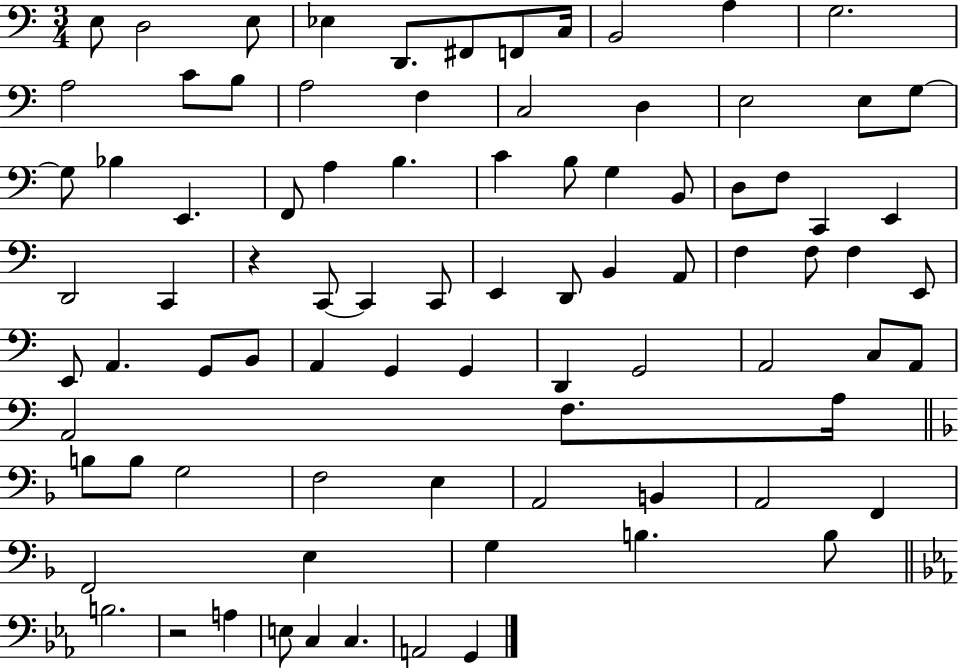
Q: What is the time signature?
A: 3/4